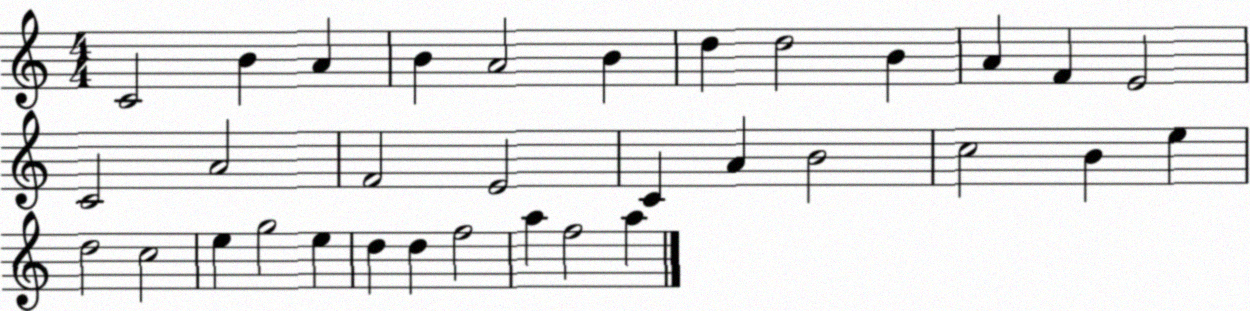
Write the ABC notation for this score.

X:1
T:
M:4/4
L:1/8
K:C
C4 B2 A2 | B2 A4 B2 | d2 d4 B2 | A2 F2 E4 |
C4 A4 | F4 E4 | C2 A2 B4 | c4 B2 e2 |
d4 c4 | e2 g4 e2 | d2 d2 f4 | a2 f4 a2 |]